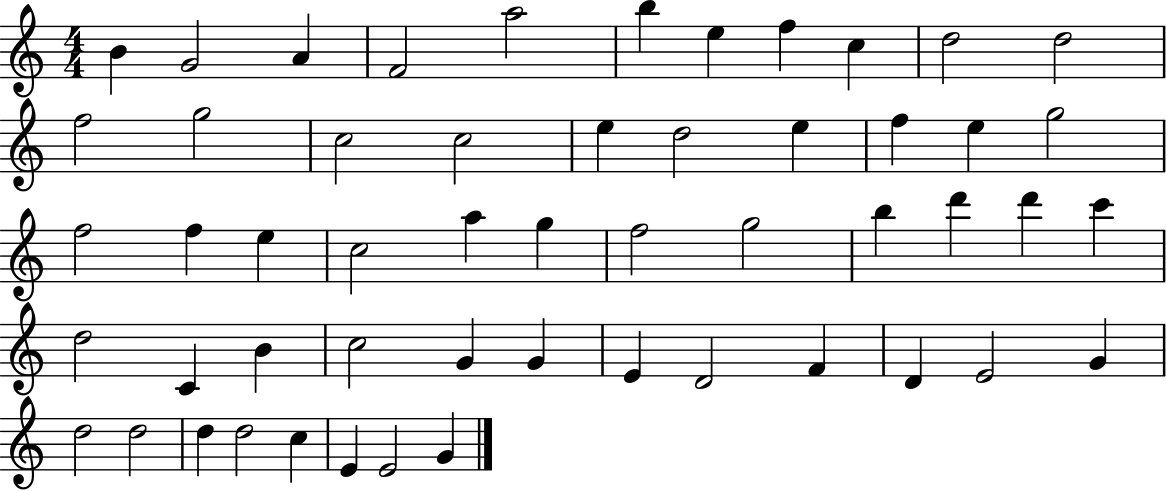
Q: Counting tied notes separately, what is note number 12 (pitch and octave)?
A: F5